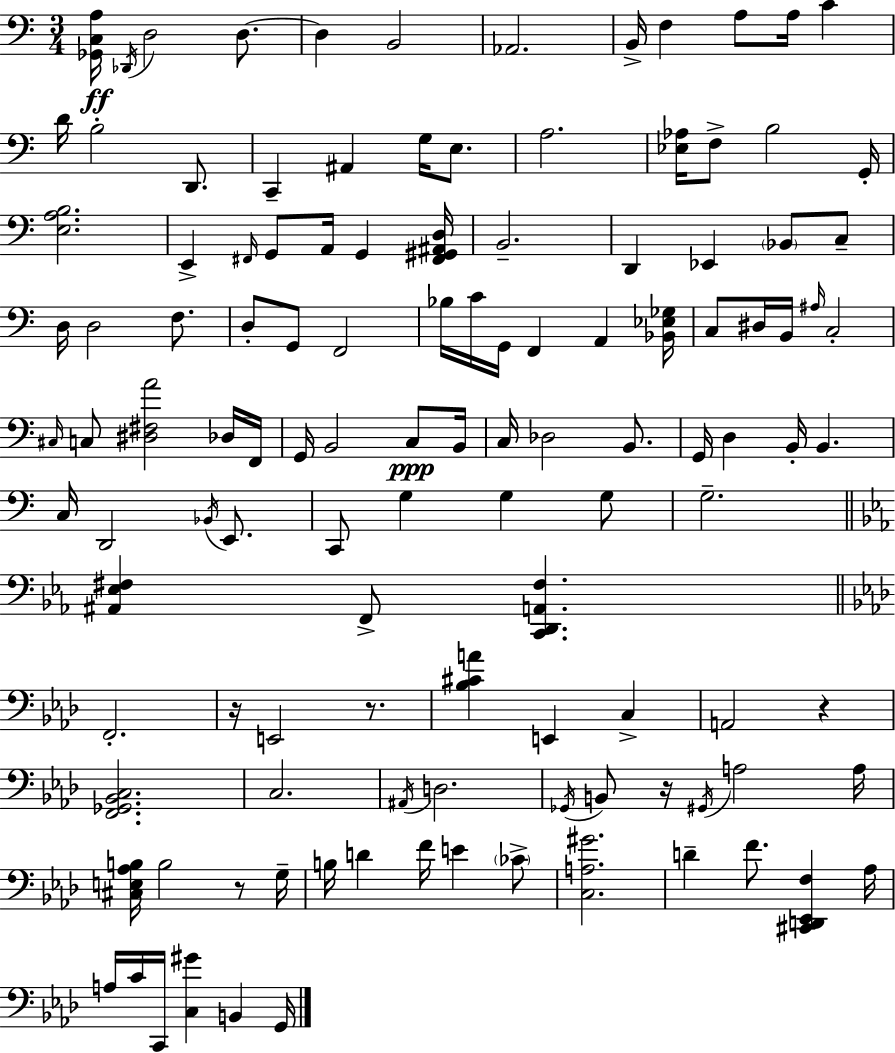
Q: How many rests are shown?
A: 5